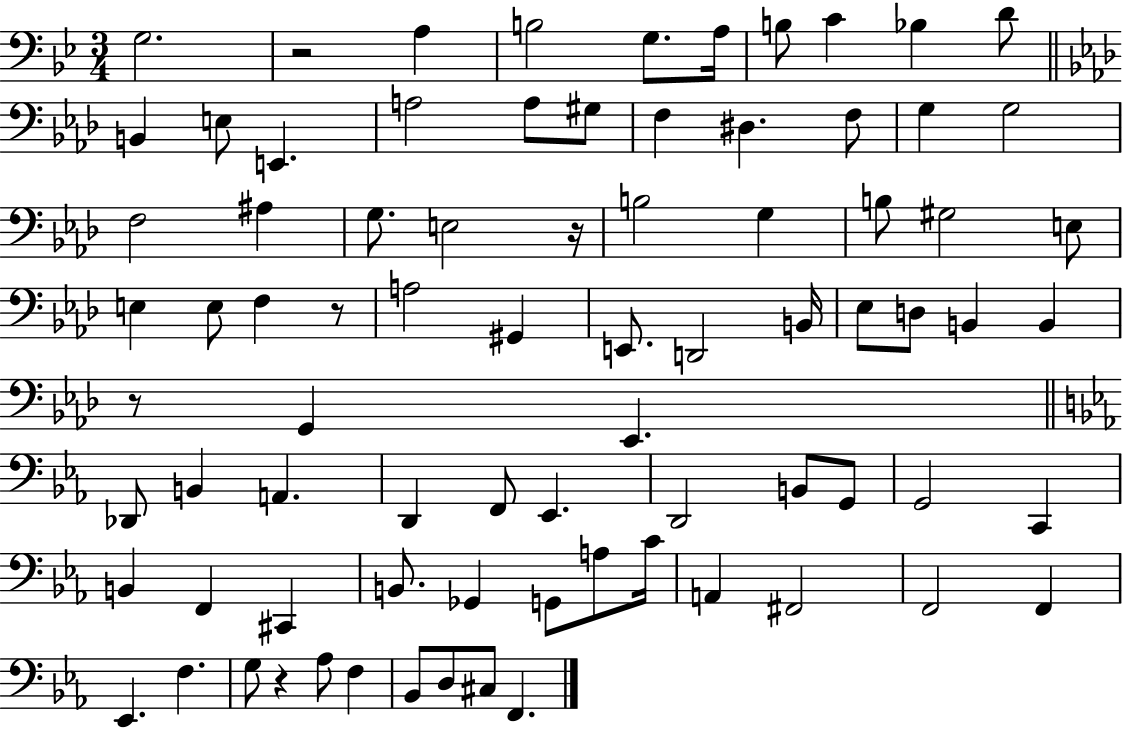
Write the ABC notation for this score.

X:1
T:
M:3/4
L:1/8
K:Bb clef=bass
G,6 | z4 A,2 | =B,4 G,3/2 A,/2 | =B, C2 _B,2 D ||
K:Ab clef=bass
=B,,2 =E, =E,,3 | =A,4 =A, ^G, | F,2 ^D,3 F, | G,2 G,4 |
F,4 ^A,2 | G,3/2 =E,4 z/2 | =B,4 G,2 | =B, ^G,4 =E, |
=E,2 =E, F,2 z | =A,4 ^G,,2 | =E,,3/2 =D,,4 =B,,/2 | E, =D, =B,,2 =B,,2 |
z G,,2 E,,3 ||
K:Cm clef=bass
_D,, =B,,2 =A,,3 | D,,2 F,, E,,3 | D,,4 =B,, G,, | G,,4 C,,2 |
=B,,2 F,,2 ^C,,2 | =B,,3/2 _G,,2 =G,, =A, C/2 | =A,,2 ^F,,4 | F,,4 F,,2 |
E,,3 F,3 | G, z2 A, F,2 | B,, D, ^C, F,,3 |]